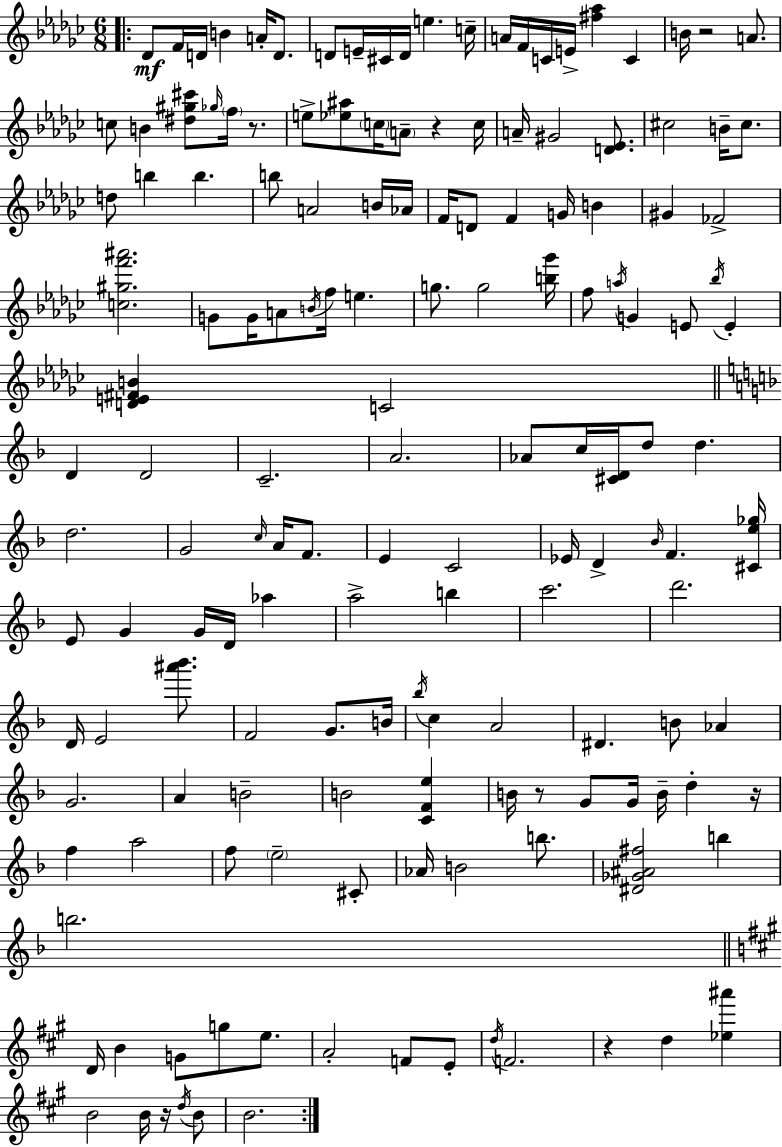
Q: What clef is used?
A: treble